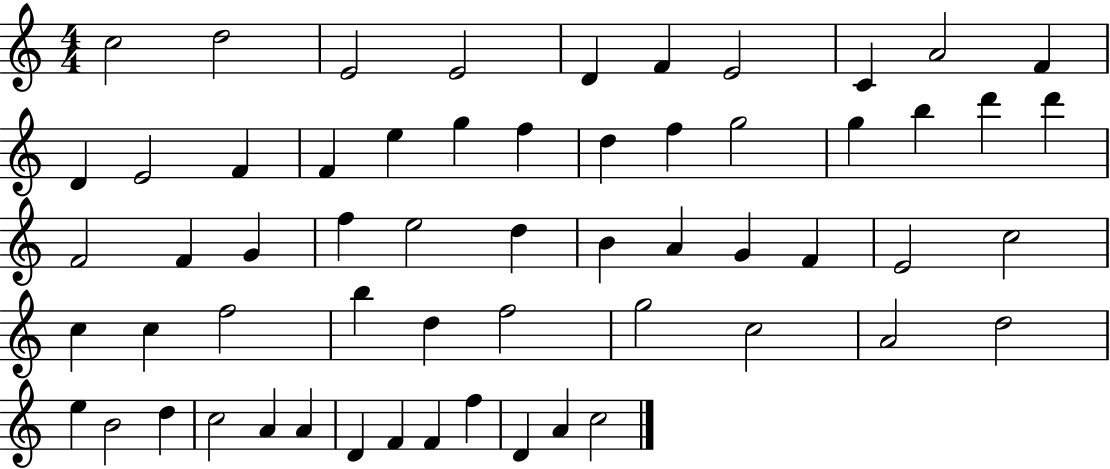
{
  \clef treble
  \numericTimeSignature
  \time 4/4
  \key c \major
  c''2 d''2 | e'2 e'2 | d'4 f'4 e'2 | c'4 a'2 f'4 | \break d'4 e'2 f'4 | f'4 e''4 g''4 f''4 | d''4 f''4 g''2 | g''4 b''4 d'''4 d'''4 | \break f'2 f'4 g'4 | f''4 e''2 d''4 | b'4 a'4 g'4 f'4 | e'2 c''2 | \break c''4 c''4 f''2 | b''4 d''4 f''2 | g''2 c''2 | a'2 d''2 | \break e''4 b'2 d''4 | c''2 a'4 a'4 | d'4 f'4 f'4 f''4 | d'4 a'4 c''2 | \break \bar "|."
}